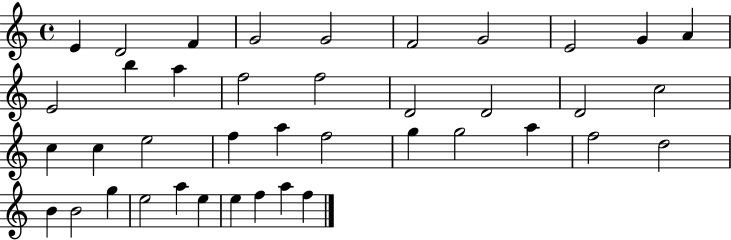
{
  \clef treble
  \time 4/4
  \defaultTimeSignature
  \key c \major
  e'4 d'2 f'4 | g'2 g'2 | f'2 g'2 | e'2 g'4 a'4 | \break e'2 b''4 a''4 | f''2 f''2 | d'2 d'2 | d'2 c''2 | \break c''4 c''4 e''2 | f''4 a''4 f''2 | g''4 g''2 a''4 | f''2 d''2 | \break b'4 b'2 g''4 | e''2 a''4 e''4 | e''4 f''4 a''4 f''4 | \bar "|."
}